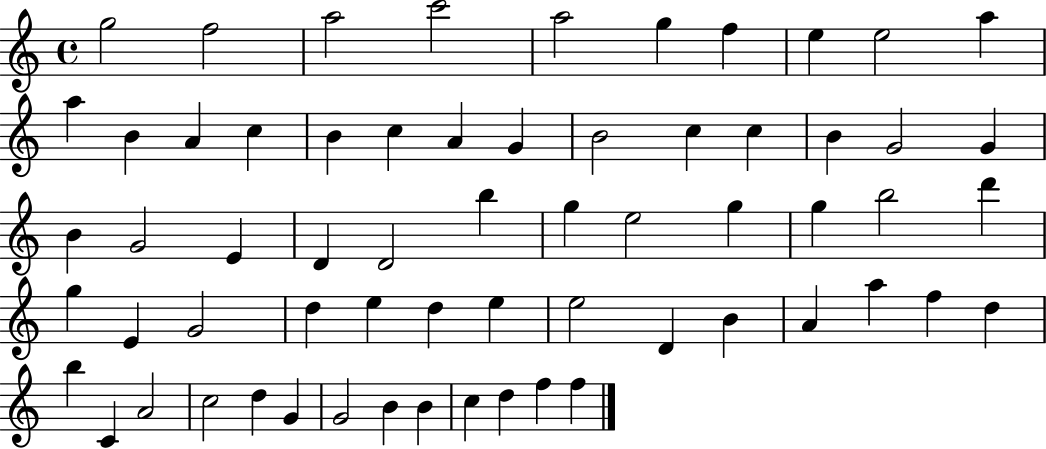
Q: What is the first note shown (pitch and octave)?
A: G5